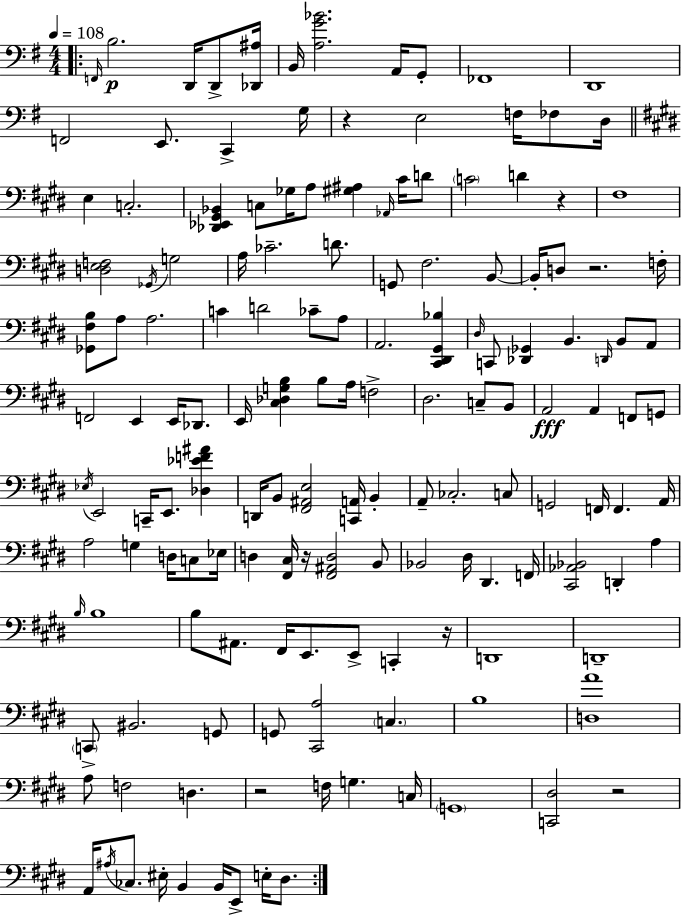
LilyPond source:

{
  \clef bass
  \numericTimeSignature
  \time 4/4
  \key e \minor
  \tempo 4 = 108
  \repeat volta 2 { \bar ".|:" \grace { f,16 }\p b2. d,16 d,8-> <des, ais>16 | b,16 <a g' bes'>2. a,16 g,8-. | fes,1 | d,1 | \break f,2 e,8. c,4-> g16 | r4 e2 f16 fes8 d16 | \bar "||" \break \key e \major e4 c2.-. | <des, ees, gis, bes,>4 c8 ges16 a8 <gis ais>4 \grace { aes,16 } cis'16 d'8 | \parenthesize c'2 d'4 r4 | fis1 | \break <d e f>2 \acciaccatura { ges,16 } g2 | a16 ces'2.-- d'8. | g,8 fis2. b,8~ | b,16-. d8 r2. f16-. | \break <ges, fis b>8 a8 a2. | c'4 d'2 ces'8-- a8 | a,2. <cis, dis, gis, bes>4 | \grace { dis16 } c,8 <des, ges,>4 b,4. \grace { d,16 } b,8 a,8 | \break f,2 e,4 e,16 des,8. | e,16 <cis des g b>4 b8 a16 f2-> | dis2. c8-- b,8 | a,2\fff a,4 f,8 g,8 | \break \acciaccatura { ees16 } e,2 c,16-- e,8. <des ees' f' ais'>4 | d,16 b,8 <fis, ais, e>2 <c, a,>16 b,4-. | a,8-- ces2.-. c8 | g,2 f,16 f,4. a,16 | \break a2 g4 d16 c8 ees16 | d4 <fis, cis>16 r16 <fis, ais, d>2 b,8 | bes,2 dis16 dis,4. f,16 | <cis, aes, bes,>2 d,4-. a4 | \break \grace { b16 } b1 | b8 ais,8. fis,16 e,8. e,8-> c,4-. r16 | d,1 | d,1-- | \break \parenthesize c,8-> bis,2. g,8 | g,8 <cis, a>2 \parenthesize c4. | b1 | <d a'>1 | \break a8 f2 d4. | r2 f16 g4. c16 | \parenthesize g,1 | <c, dis>2 r2 | \break a,16 \acciaccatura { ais16 } ces8. eis16-. b,4 b,16 e,8-> e16-. dis8. | }
}